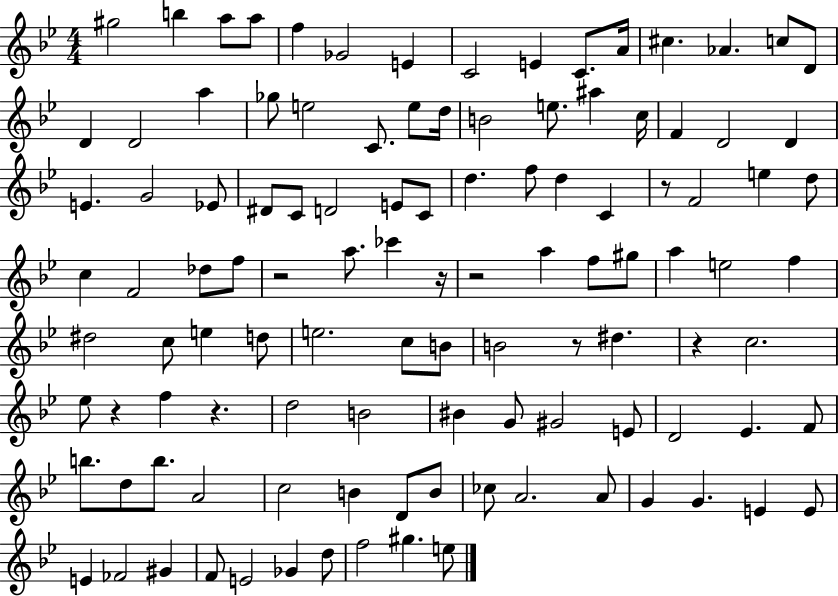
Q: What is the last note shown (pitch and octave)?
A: E5